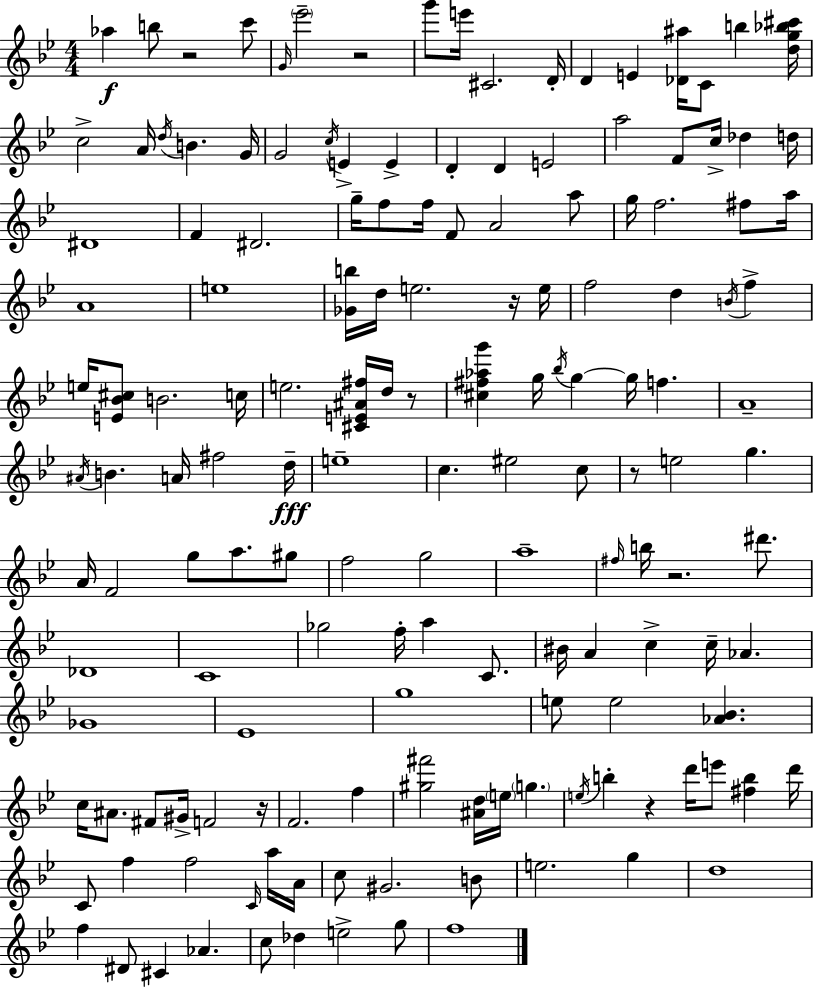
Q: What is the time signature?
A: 4/4